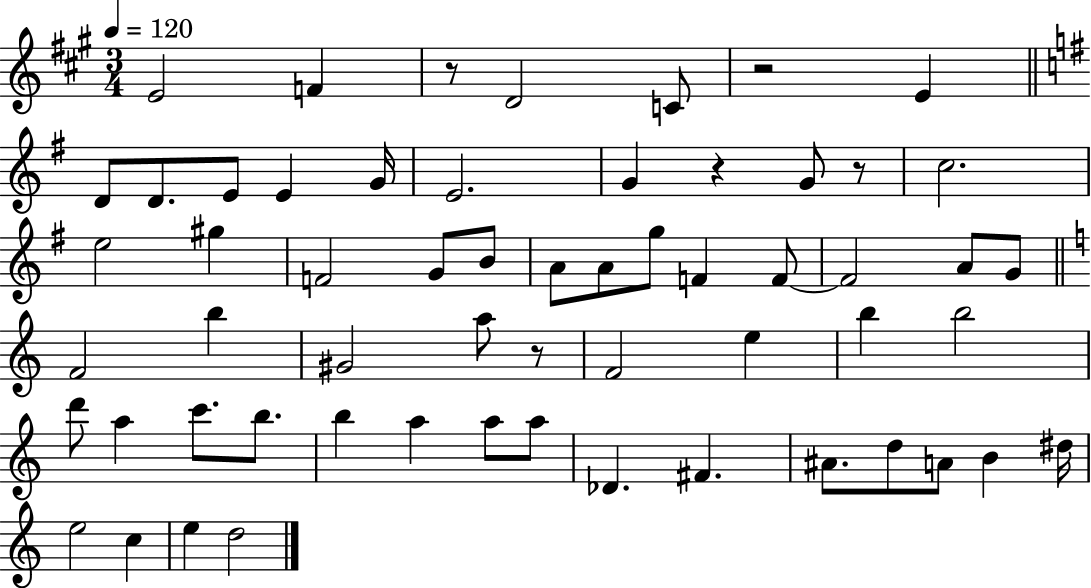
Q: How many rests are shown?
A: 5